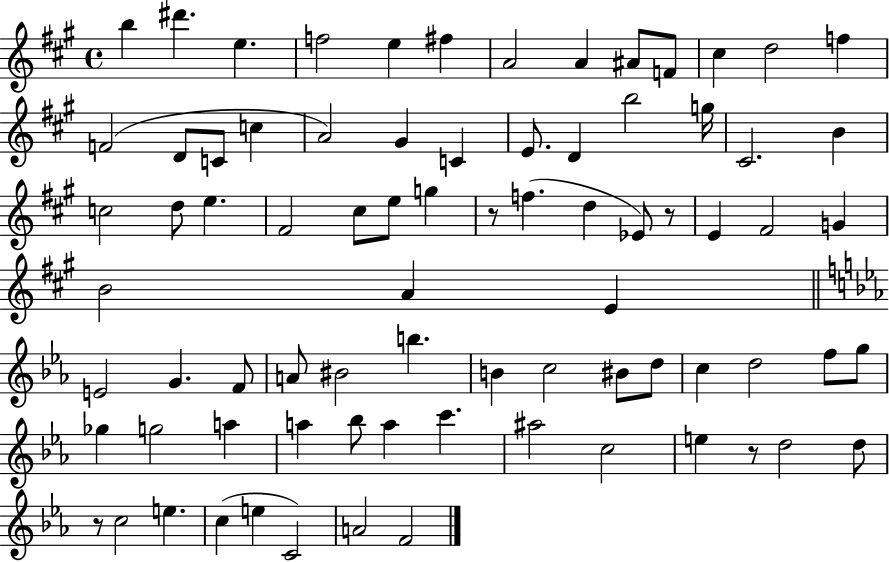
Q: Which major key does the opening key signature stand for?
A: A major